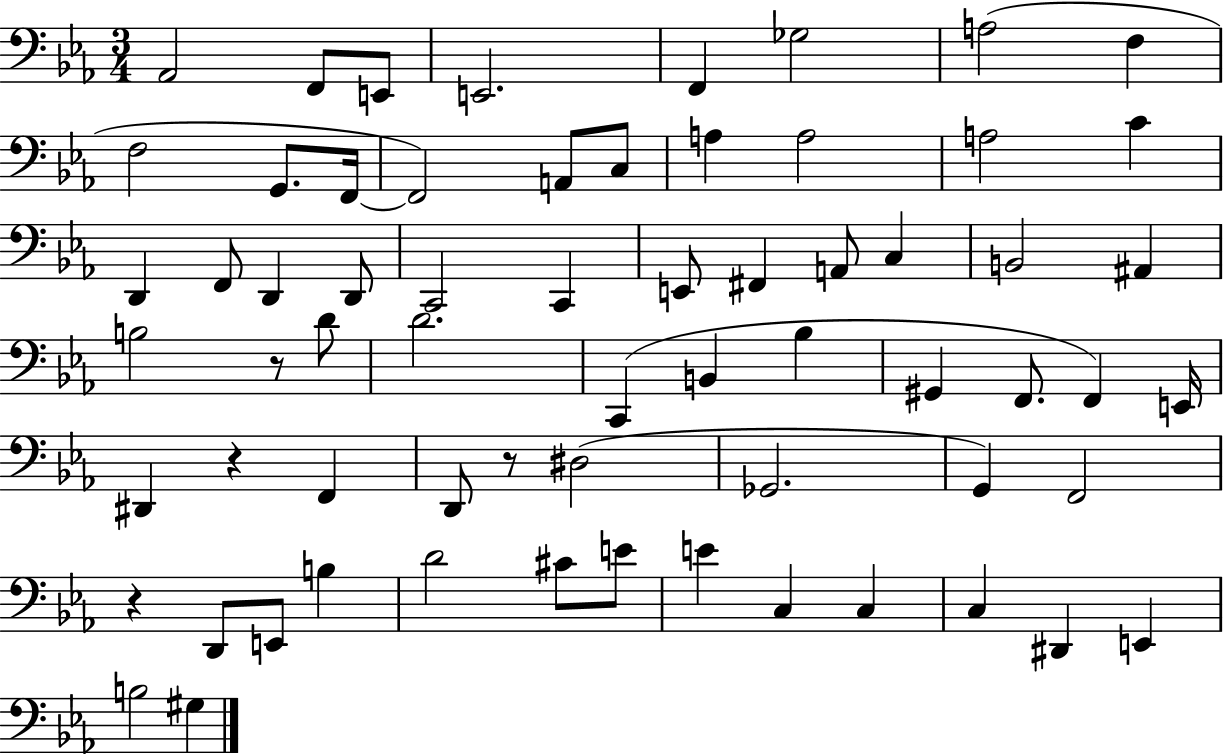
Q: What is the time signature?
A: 3/4